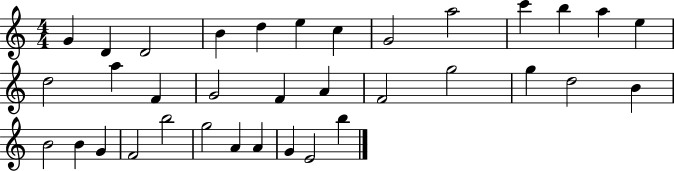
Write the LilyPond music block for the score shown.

{
  \clef treble
  \numericTimeSignature
  \time 4/4
  \key c \major
  g'4 d'4 d'2 | b'4 d''4 e''4 c''4 | g'2 a''2 | c'''4 b''4 a''4 e''4 | \break d''2 a''4 f'4 | g'2 f'4 a'4 | f'2 g''2 | g''4 d''2 b'4 | \break b'2 b'4 g'4 | f'2 b''2 | g''2 a'4 a'4 | g'4 e'2 b''4 | \break \bar "|."
}